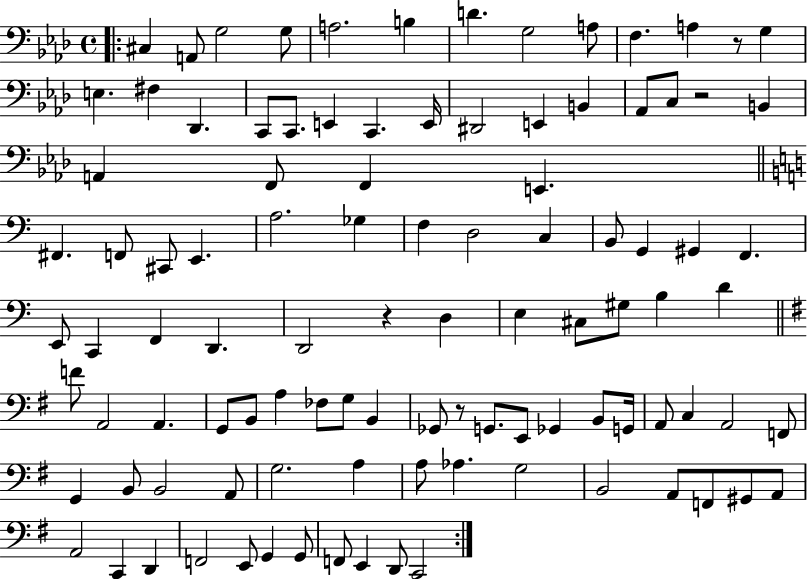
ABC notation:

X:1
T:
M:C
L:1/8
K:Ab clef=bass
|: ^C,2 =A,, G,4 G, | =A,6 =B,2 | =D3 G,4 =A, | F,3 =A,2 z G,2 |
=E,3 ^F,2 D,,3 | C,, C,,3/2 =E,,2 C,,3 =E,,/2 | ^D,,4 =E,,2 =B,,2 | A,, C, z4 =B,,2 |
=A,,2 F,, F,,2 =E,,3 ||
K:C clef=bass
^F,,3 =F,, ^C,, E,,3 | A,6 _G,2 | F,2 D,4 C,2 | B,, G,,2 ^G,,2 F,,3 |
E,, C,,2 F,,2 D,,3 | D,,4 z2 D,2 | E,2 ^C, ^G, B,2 D2 ||
K:Em clef=bass
=F A,,4 A,,3 | G,, B,, A,2 _F, G, B,,2 | _G,, z =G,,3/2 E,, _G,,2 B,, =G,,/2 | A,, C,2 A,,4 =F,, |
G,,2 B,, B,,4 A,, | G,6 A,2 | A, _A,3 G,4 | B,,4 A,, =F,, ^G,, A,, |
A,,4 C,,2 D,,2 | =F,,4 E,, G,,2 G,, | =F,, E,,2 D,, C,,4 :|